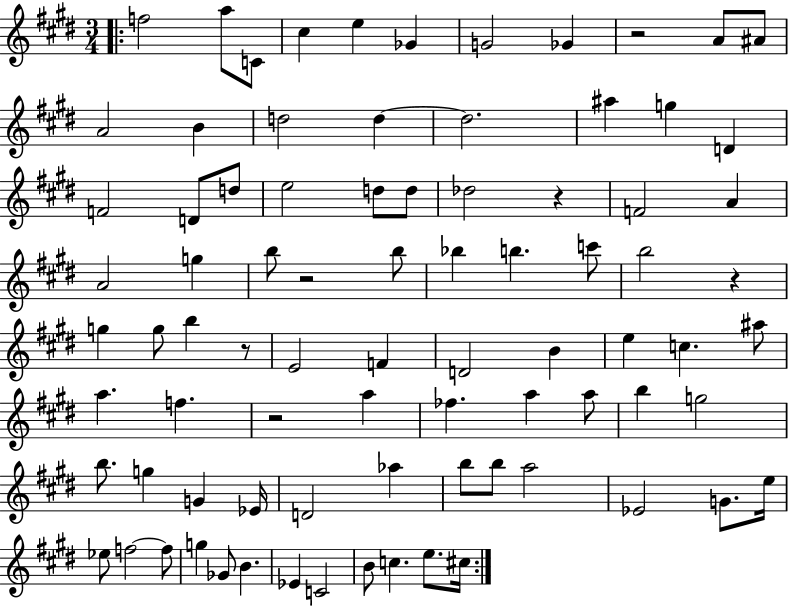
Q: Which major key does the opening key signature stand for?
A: E major